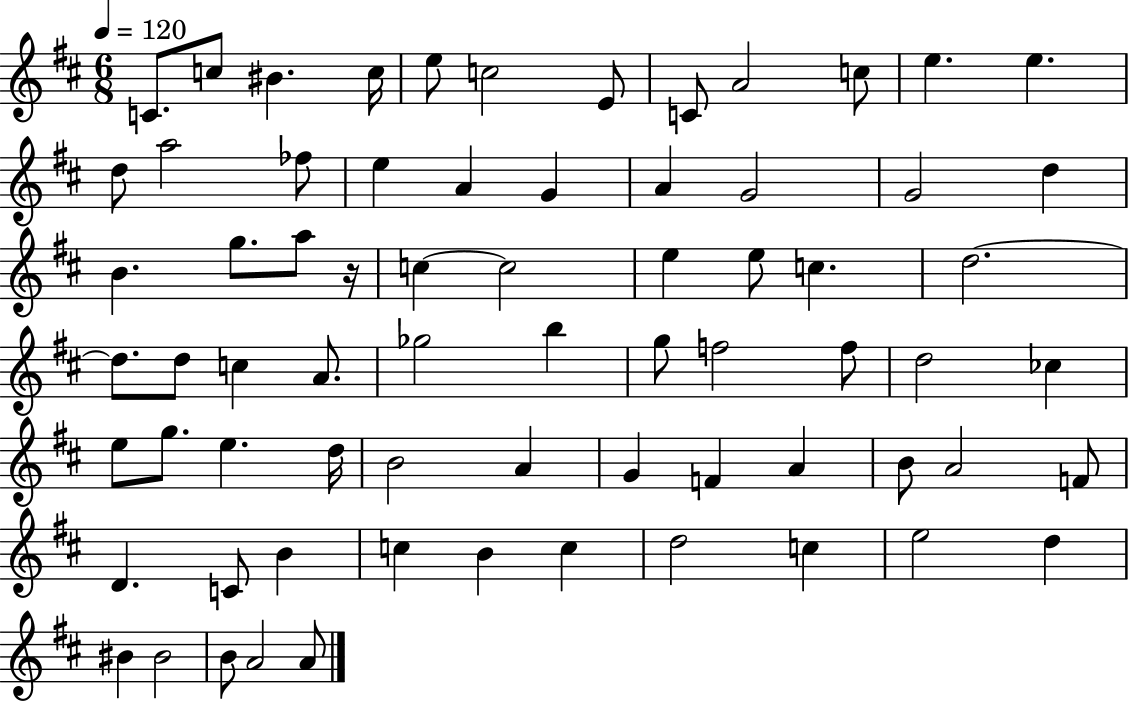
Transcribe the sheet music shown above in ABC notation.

X:1
T:
M:6/8
L:1/8
Q:1/4=120
K:D
=C3/2 =c ^B3 =c/2 | e =c4 E | =C A4 =c | e3 e3 |
d a4 _f | e2 A2 G2 | A2 G4 | G4 d2 |
B3 g3/2 a z/2 | =c2- =c4 | e2 e =c3 | d6- |
d3/2 d =c2 A3/2 | _g4 b2 | g =f4 =f | d4 _c2 |
e g3/2 e3 d/2 | B4 A2 | G2 =F2 A2 | B A4 =F |
D3 =C B2 | =c2 B2 =c2 | d4 =c2 | e4 d2 |
^B2 ^B4 | B A4 A |]